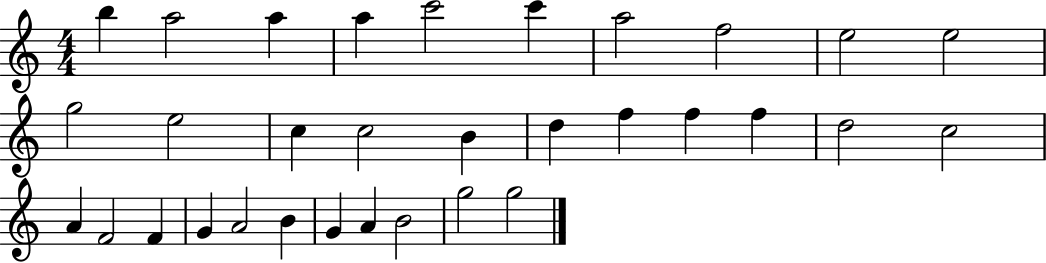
B5/q A5/h A5/q A5/q C6/h C6/q A5/h F5/h E5/h E5/h G5/h E5/h C5/q C5/h B4/q D5/q F5/q F5/q F5/q D5/h C5/h A4/q F4/h F4/q G4/q A4/h B4/q G4/q A4/q B4/h G5/h G5/h